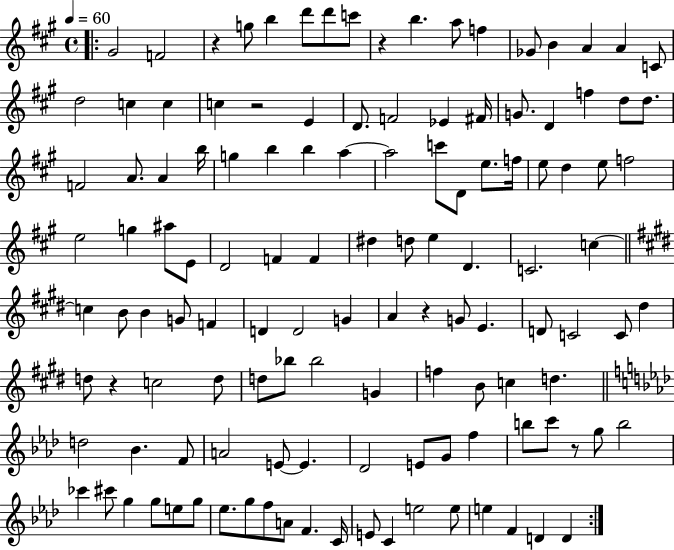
X:1
T:
M:C
L:1/8
Q:1/4=60
K:A
|: G4 =F4 | z2 =g b2 d' d' =c' | z2 b3 a =f2 | _G B2 A2 A2 =C |
d4 =c2 =c2 | =c2 z4 E2 | D3/2 =F4 _E2 ^F/2 | =G3/2 D2 =f2 d d3/2 |
=F4 A3/2 A2 b/2 | =g2 b2 b2 a2- | a4 =c' D e3/2 =f/2 | e d2 e =f4 |
e4 =g2 ^a E | D4 =F2 =F2 | ^d2 =d e2 =D3 | =C6 =c2- ||
K:E
=c2 B B2 =G =F2 | =D2 =D4 =G2 | A2 z2 =G E3 | =D =C4 =C ^d2 |
=d z2 =c4 =d | =d _b _b4 =G2 | =f2 B =c2 =d3 ||
K:Fm
=d4 B3 F | =A4 =E- =E3 | D4 =E G f2 | =b c' z g =b4 |
_c'2 ^c' g2 g =e g | e3/2 g f =A F3 C/2 | =E C2 =e4 =e | =e2 F2 =D2 =D2 :|